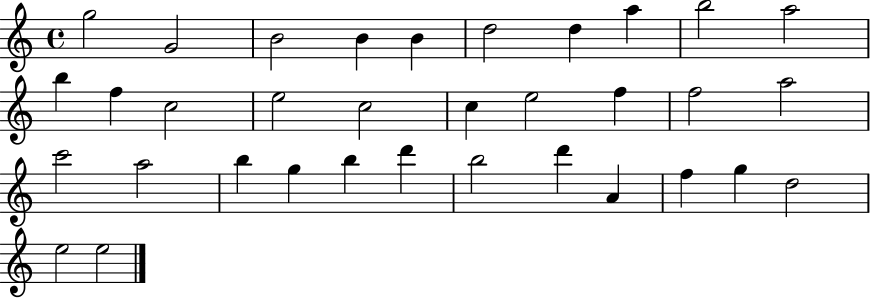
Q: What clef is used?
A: treble